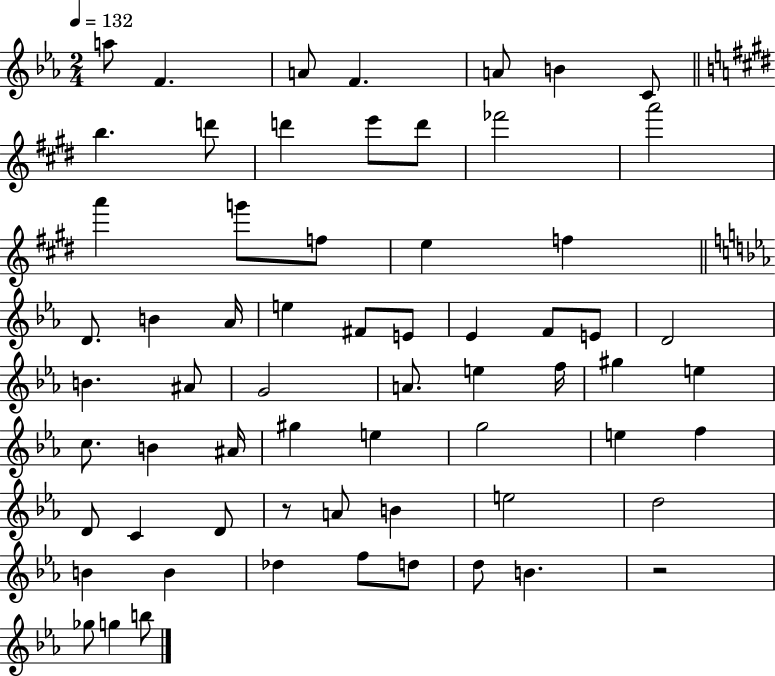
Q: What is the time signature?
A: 2/4